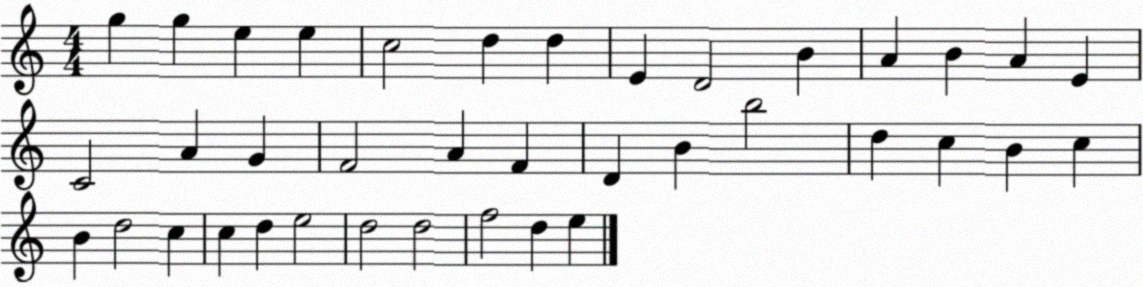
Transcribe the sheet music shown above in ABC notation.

X:1
T:
M:4/4
L:1/8
K:C
g2 g2 e2 e2 | c4 d2 d2 | E2 D4 B2 | A2 B2 A2 E2 |
C4 A2 G2 | F4 A2 F2 | D2 B2 b4 | d2 c2 B2 c2 |
B2 d4 c2 | c2 d2 e4 | d4 d4 | f4 d2 e2 |]